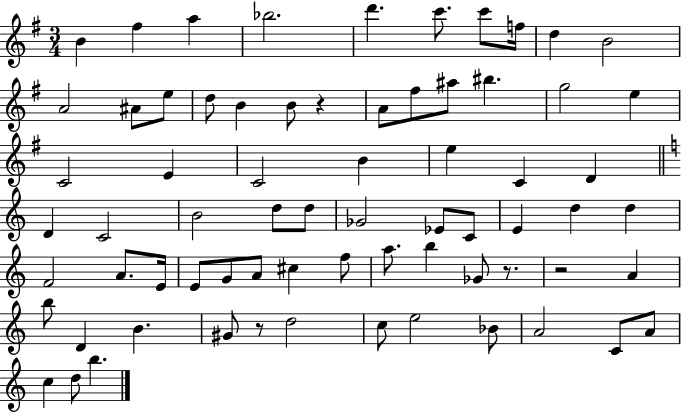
B4/q F#5/q A5/q Bb5/h. D6/q. C6/e. C6/e F5/s D5/q B4/h A4/h A#4/e E5/e D5/e B4/q B4/e R/q A4/e F#5/e A#5/e B#5/q. G5/h E5/q C4/h E4/q C4/h B4/q E5/q C4/q D4/q D4/q C4/h B4/h D5/e D5/e Gb4/h Eb4/e C4/e E4/q D5/q D5/q F4/h A4/e. E4/s E4/e G4/e A4/e C#5/q F5/e A5/e. B5/q Gb4/e R/e. R/h A4/q B5/e D4/q B4/q. G#4/e R/e D5/h C5/e E5/h Bb4/e A4/h C4/e A4/e C5/q D5/e B5/q.